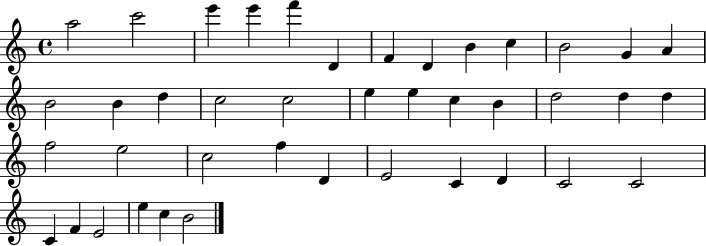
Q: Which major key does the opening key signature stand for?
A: C major